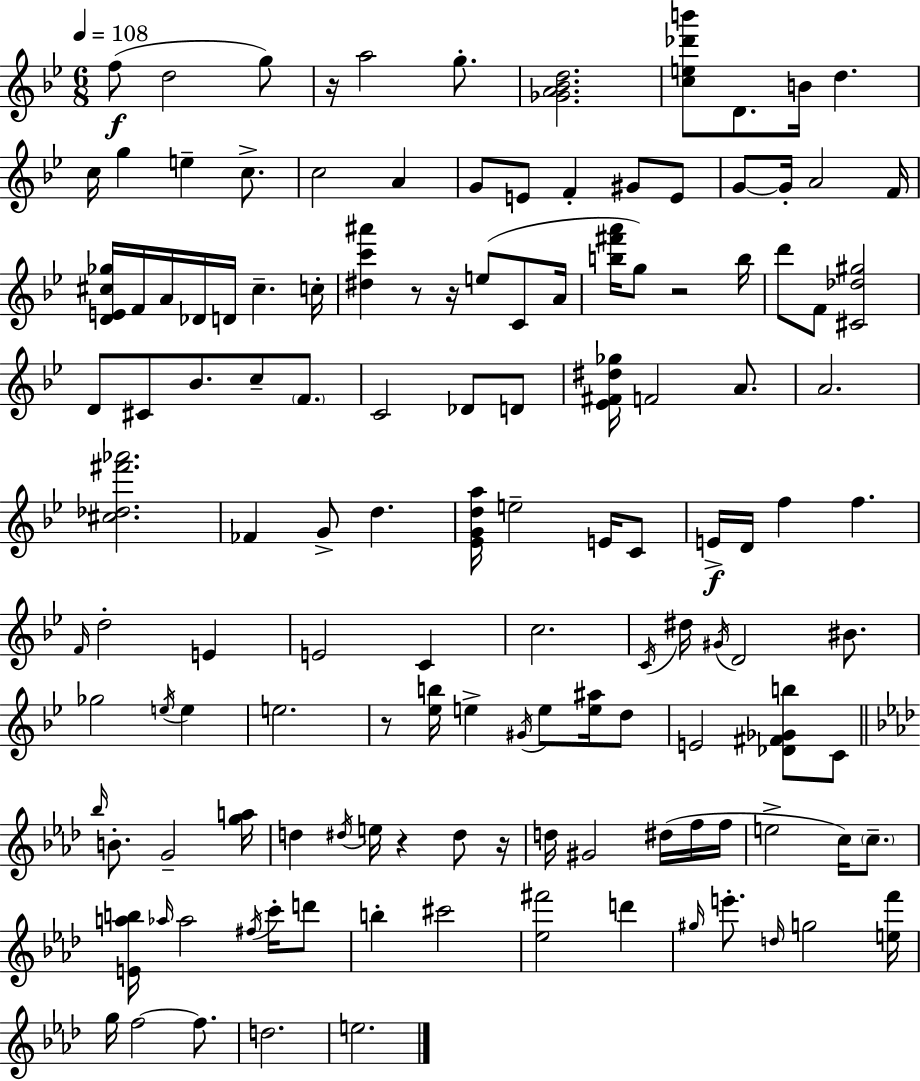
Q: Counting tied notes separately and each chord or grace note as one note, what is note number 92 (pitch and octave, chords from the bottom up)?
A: B4